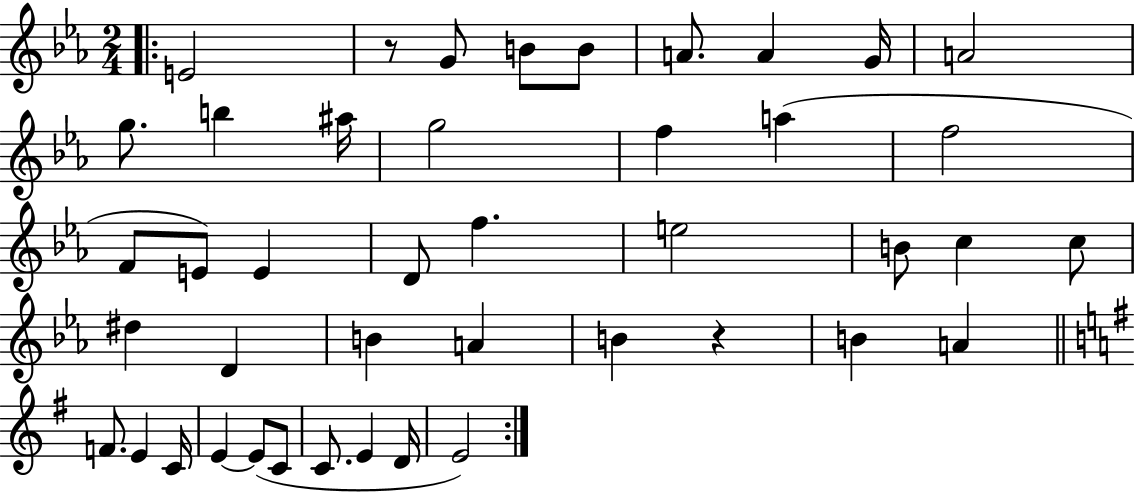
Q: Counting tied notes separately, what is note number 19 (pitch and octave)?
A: D4